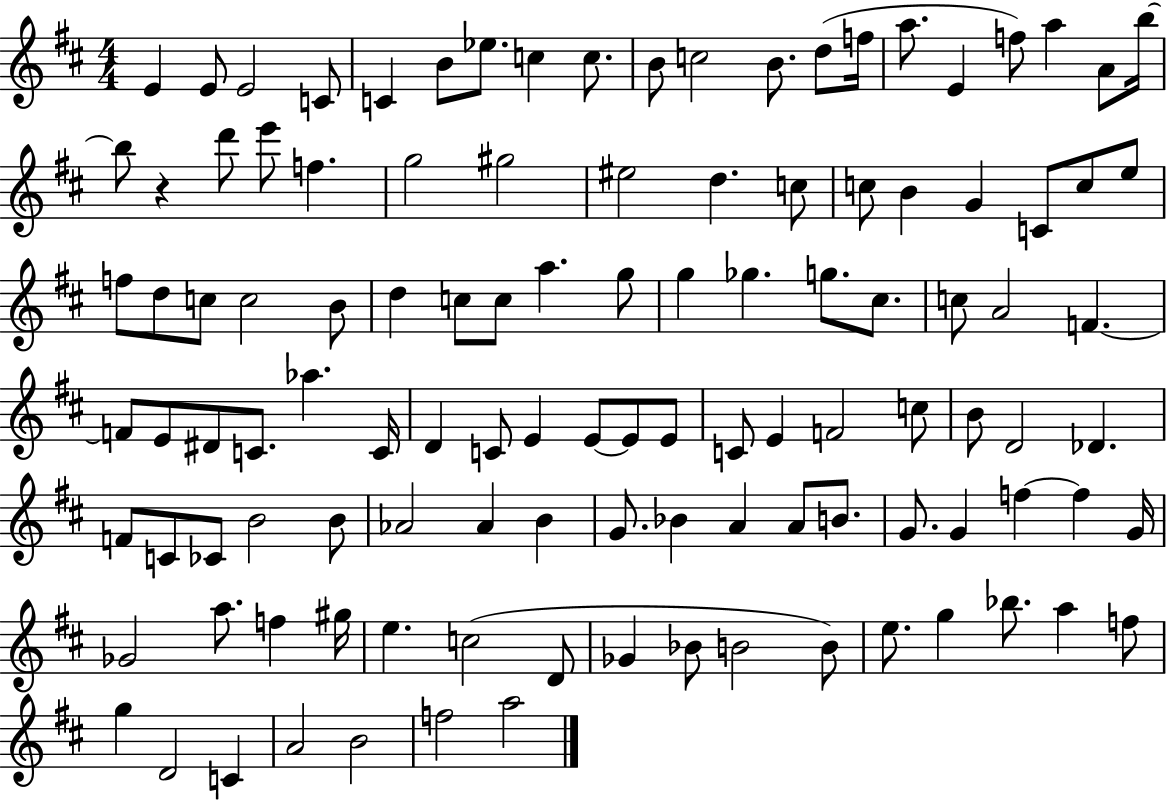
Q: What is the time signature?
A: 4/4